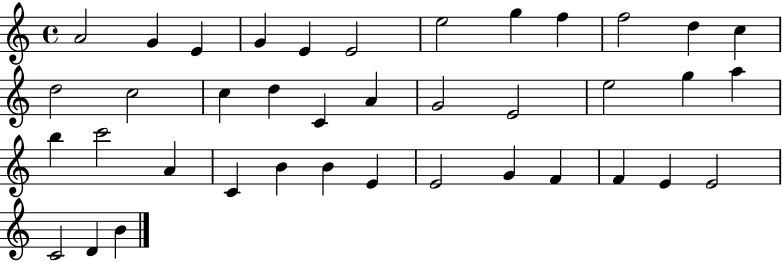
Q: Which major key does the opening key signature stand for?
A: C major